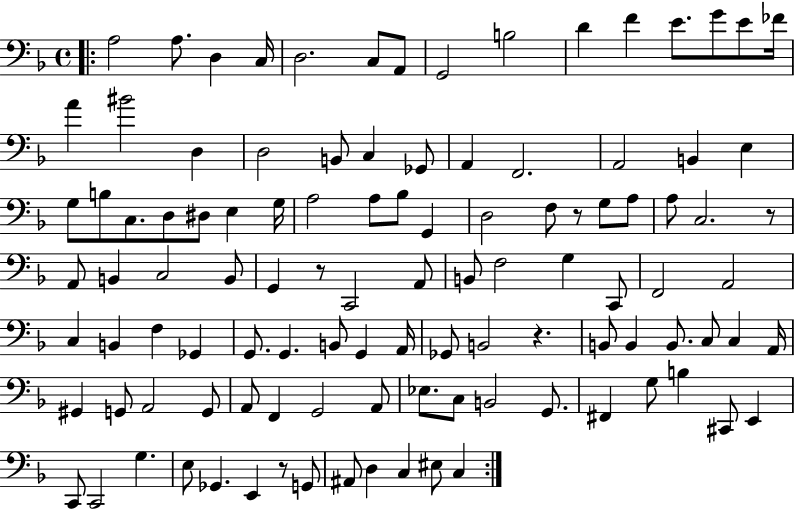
{
  \clef bass
  \time 4/4
  \defaultTimeSignature
  \key f \major
  \repeat volta 2 { \bar ".|:" a2 a8. d4 c16 | d2. c8 a,8 | g,2 b2 | d'4 f'4 e'8. g'8 e'8 fes'16 | \break a'4 bis'2 d4 | d2 b,8 c4 ges,8 | a,4 f,2. | a,2 b,4 e4 | \break g8 b8 c8. d8 dis8 e4 g16 | a2 a8 bes8 g,4 | d2 f8 r8 g8 a8 | a8 c2. r8 | \break a,8 b,4 c2 b,8 | g,4 r8 c,2 a,8 | b,8 f2 g4 c,8 | f,2 a,2 | \break c4 b,4 f4 ges,4 | g,8. g,4. b,8 g,4 a,16 | ges,8 b,2 r4. | b,8 b,4 b,8. c8 c4 a,16 | \break gis,4 g,8 a,2 g,8 | a,8 f,4 g,2 a,8 | ees8. c8 b,2 g,8. | fis,4 g8 b4 cis,8 e,4 | \break c,8 c,2 g4. | e8 ges,4. e,4 r8 g,8 | ais,8 d4 c4 eis8 c4 | }
}